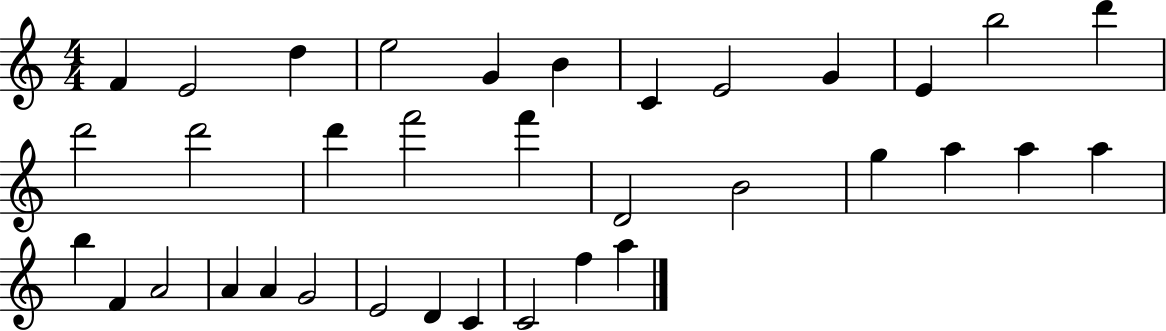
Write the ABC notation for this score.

X:1
T:
M:4/4
L:1/8
K:C
F2 E4 d2 | e4 G2 B2 | C2 E4 G2 | E2 b4 d'2 |
d'4 d'4 | d'2 f'4 f'2 | D4 B4 | g2 a2 a2 a2 |
b2 F2 A4 | A2 A2 G4 | E4 D2 C2 | C4 f2 a2 |]